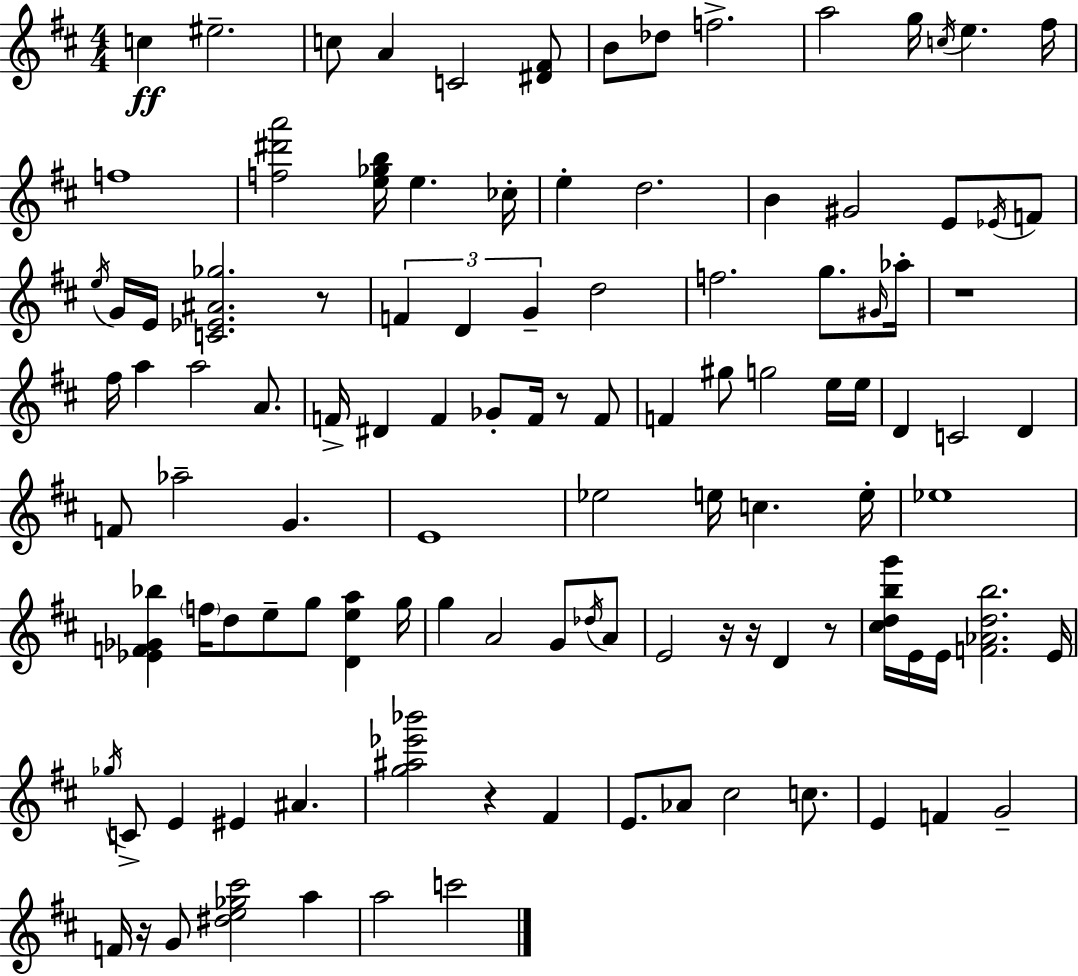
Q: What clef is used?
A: treble